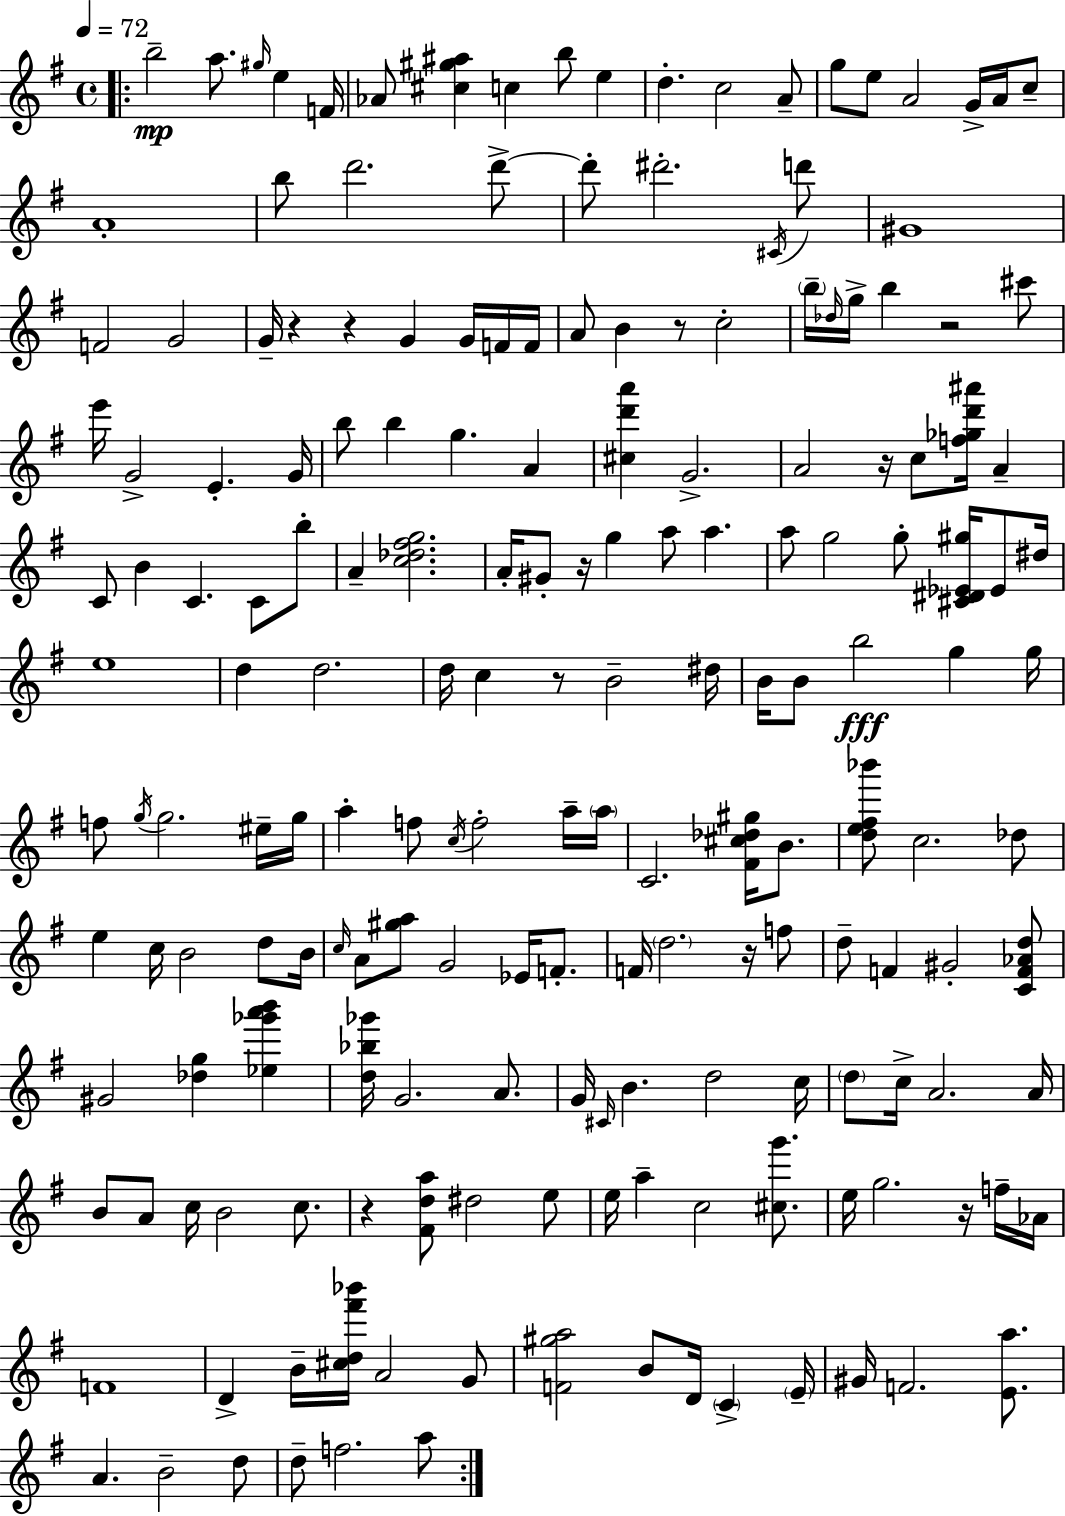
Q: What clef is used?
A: treble